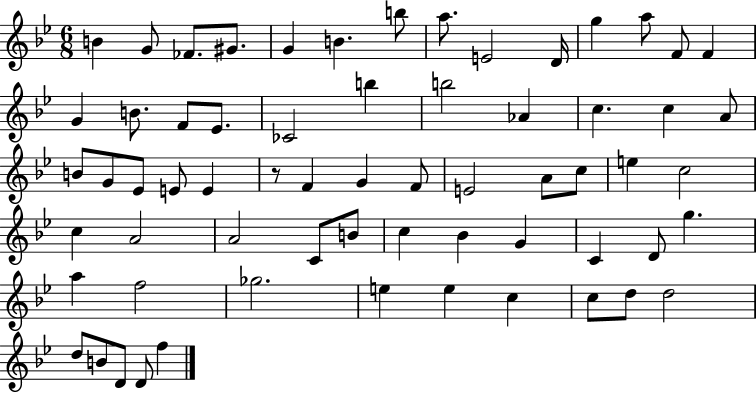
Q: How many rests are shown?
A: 1